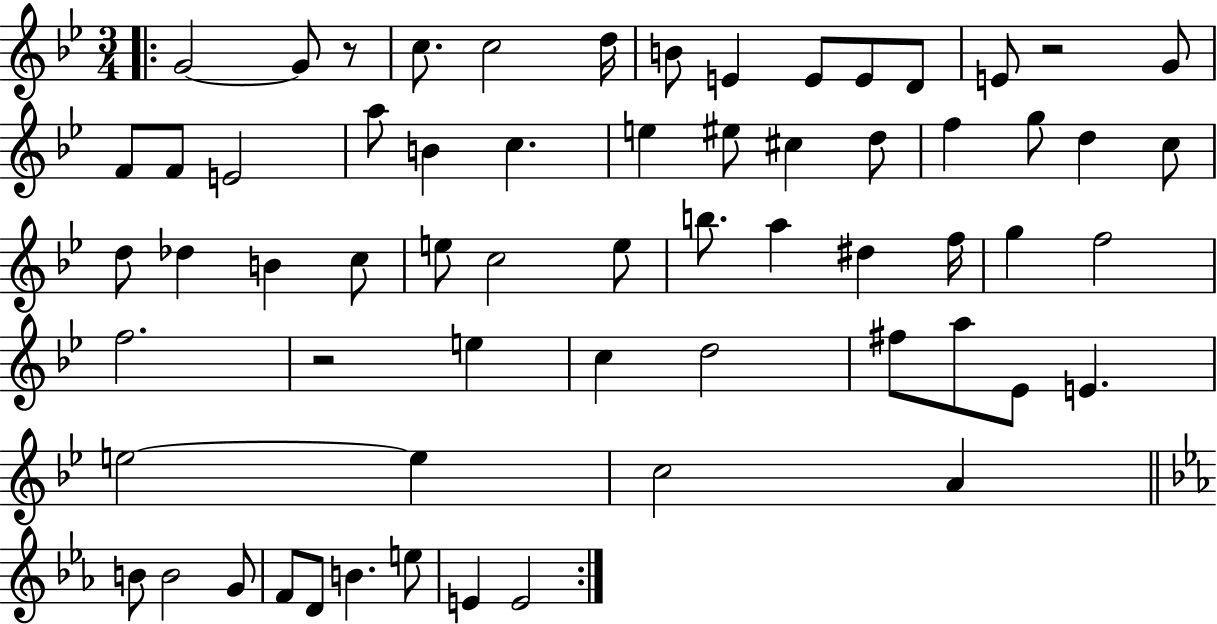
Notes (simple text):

G4/h G4/e R/e C5/e. C5/h D5/s B4/e E4/q E4/e E4/e D4/e E4/e R/h G4/e F4/e F4/e E4/h A5/e B4/q C5/q. E5/q E#5/e C#5/q D5/e F5/q G5/e D5/q C5/e D5/e Db5/q B4/q C5/e E5/e C5/h E5/e B5/e. A5/q D#5/q F5/s G5/q F5/h F5/h. R/h E5/q C5/q D5/h F#5/e A5/e Eb4/e E4/q. E5/h E5/q C5/h A4/q B4/e B4/h G4/e F4/e D4/e B4/q. E5/e E4/q E4/h